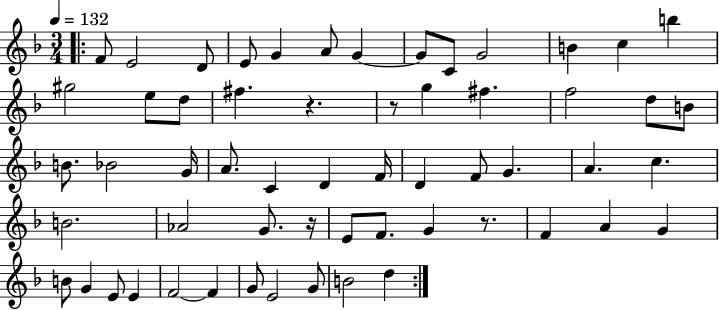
F4/e E4/h D4/e E4/e G4/q A4/e G4/q G4/e C4/e G4/h B4/q C5/q B5/q G#5/h E5/e D5/e F#5/q. R/q. R/e G5/q F#5/q. F5/h D5/e B4/e B4/e. Bb4/h G4/s A4/e. C4/q D4/q F4/s D4/q F4/e G4/q. A4/q. C5/q. B4/h. Ab4/h G4/e. R/s E4/e F4/e. G4/q R/e. F4/q A4/q G4/q B4/e G4/q E4/e E4/q F4/h F4/q G4/e E4/h G4/e B4/h D5/q